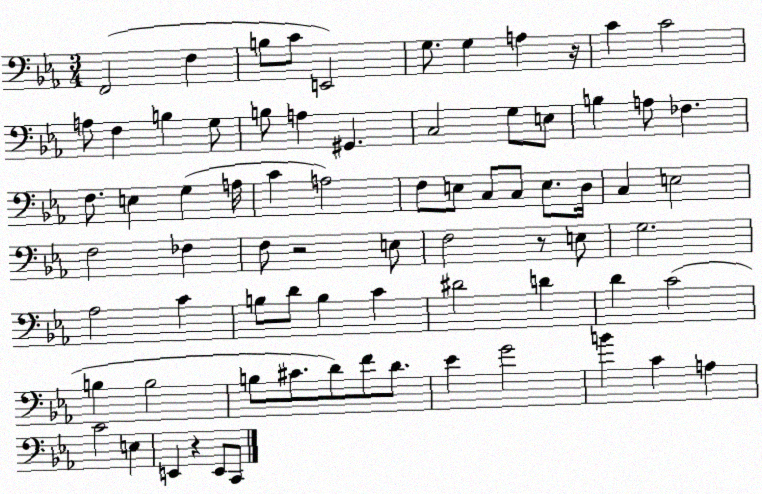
X:1
T:
M:3/4
L:1/8
K:Eb clef=bass
(F,,4 F,2 | =B, C =E,,4) | G,3/2 G,2 =A,2 z/2 | C2 C4 |
=A, F,2 =B,2 G, | =B, =A,2 ^G,,3 | C,4 G, =E, | =B,2 =A, _F,3 |
F,3/2 =E,2 (G,2 =A,/2 | C2 =A,4) | F, =E, C, C, =E,3/2 D,/2 | C,2 =E,4 |
F,4 _F,2 | F, z4 =E, | F,4 z =E, | G,6 |
A,4 C2 | =B, D =B,2 C2 | ^D4 =D2 | D2 (C4 |
=B,2 =B,4 | =B, ^C3/2 D) F D3/2 | E2 G4 | =B2 C2 =A,2 |
C4 =E,2 | =E,,2 z2 =E,, C,, |]